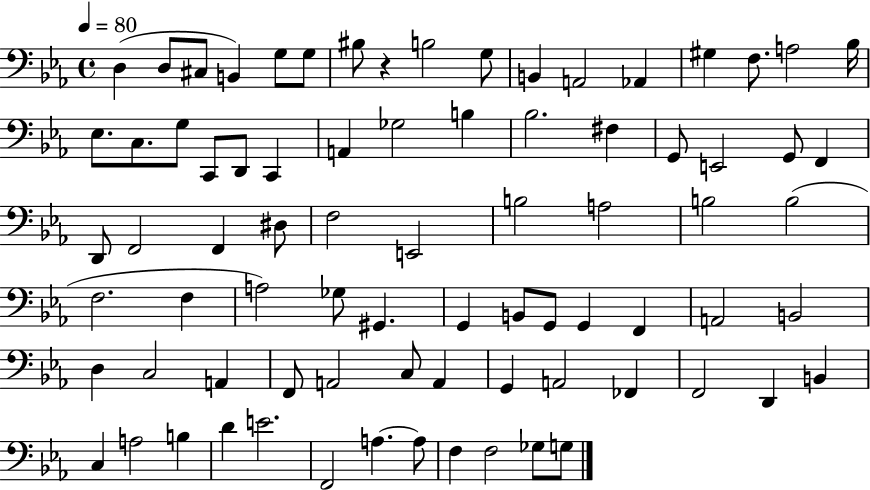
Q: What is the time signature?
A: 4/4